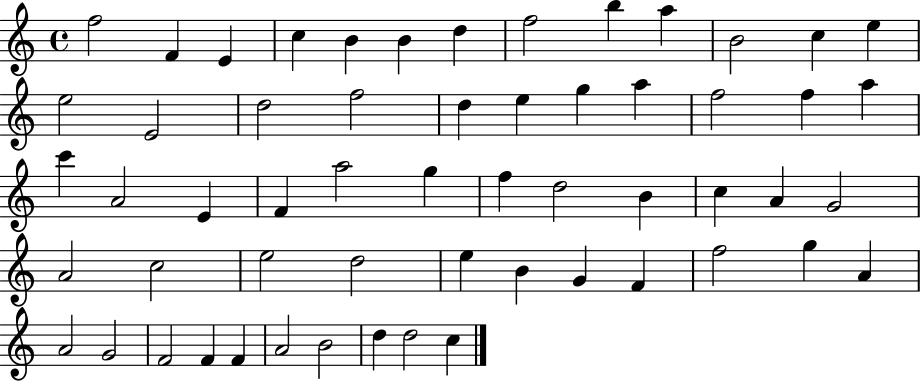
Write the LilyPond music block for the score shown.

{
  \clef treble
  \time 4/4
  \defaultTimeSignature
  \key c \major
  f''2 f'4 e'4 | c''4 b'4 b'4 d''4 | f''2 b''4 a''4 | b'2 c''4 e''4 | \break e''2 e'2 | d''2 f''2 | d''4 e''4 g''4 a''4 | f''2 f''4 a''4 | \break c'''4 a'2 e'4 | f'4 a''2 g''4 | f''4 d''2 b'4 | c''4 a'4 g'2 | \break a'2 c''2 | e''2 d''2 | e''4 b'4 g'4 f'4 | f''2 g''4 a'4 | \break a'2 g'2 | f'2 f'4 f'4 | a'2 b'2 | d''4 d''2 c''4 | \break \bar "|."
}